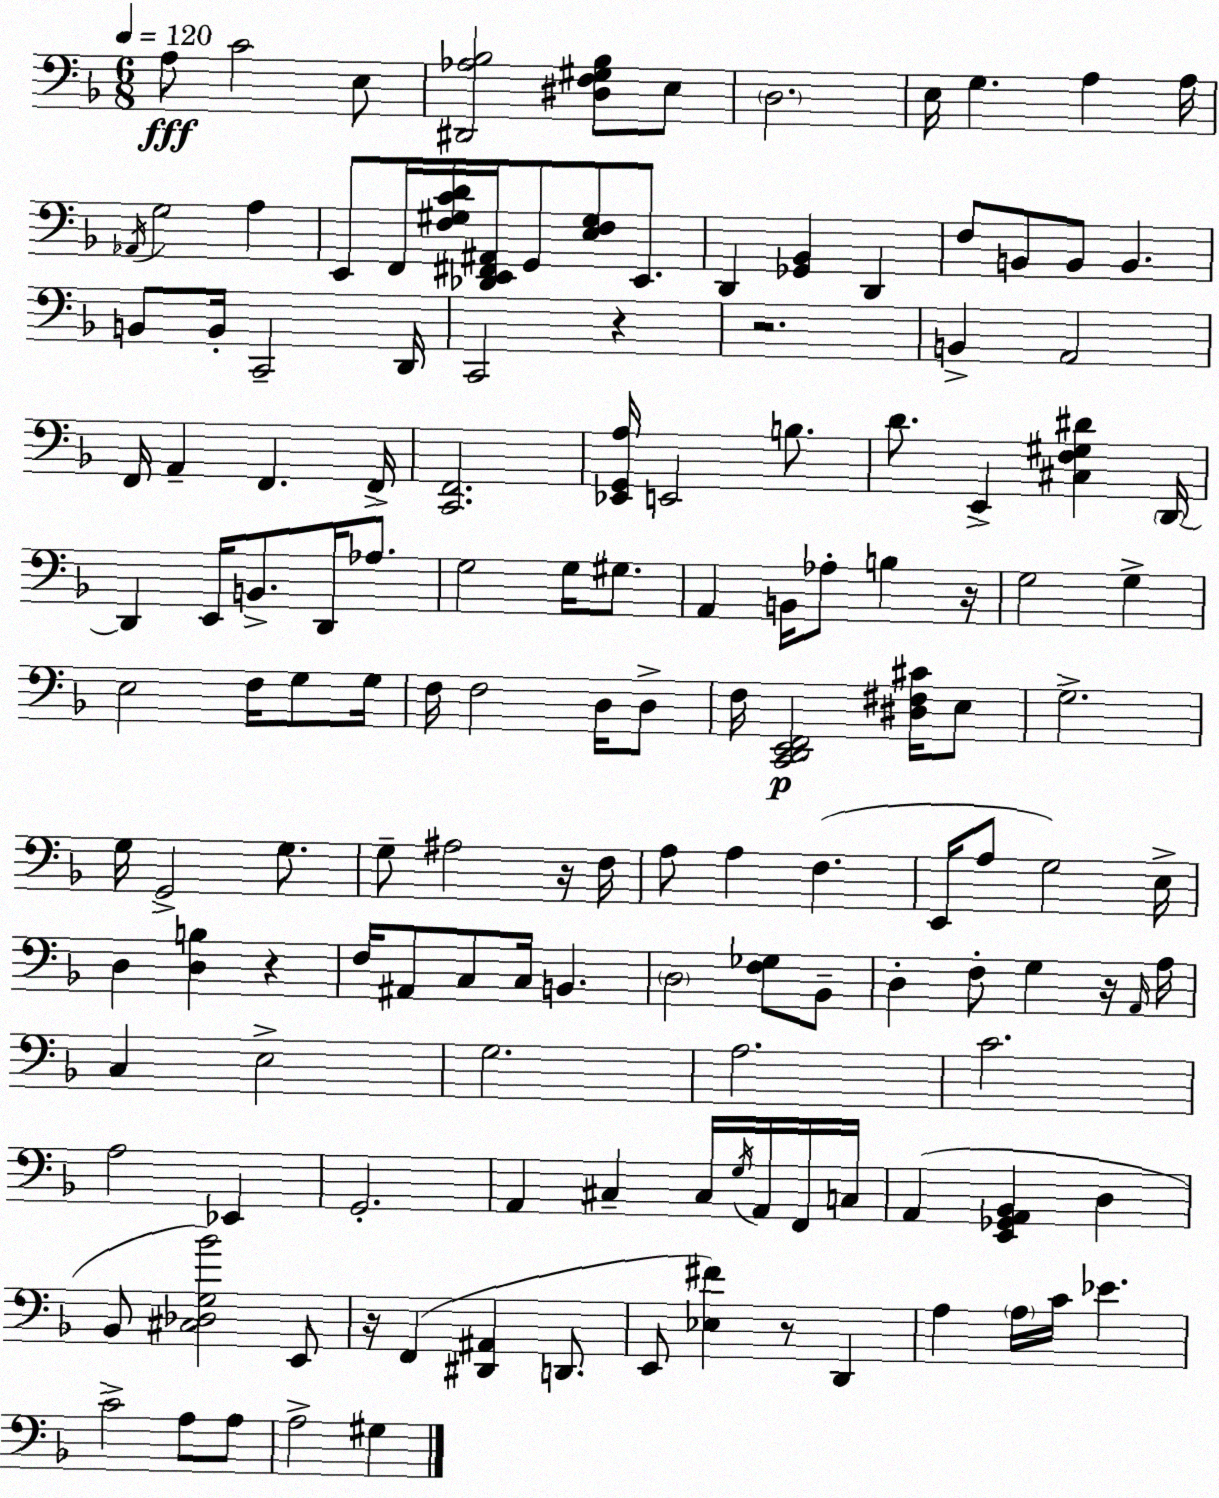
X:1
T:
M:6/8
L:1/8
Q:1/4=120
K:Dm clef=bass
!fff!A, C4 E, | [^D,,_A,B,]4 [^D,F,^G,B,] E, | D,6 | E,/2 G,3 A,2 A,/2 |
{/_A,,/2} G,4 =A,2 | E,, F,,/2 [F,^G,CD]/2 [_D,,E,,^F,,^A,,]/2 =G,, [E,=F,^G,] E,,3/2 | D,,2 [_G,,B,,]2 D,,2 | F, =B,, =B,, =B,,3 |
=B,, .=B,,/2 !tenuto!C,,4 D,,/2 | C,,4 z2 | z6 | !accent!=B,,2 A,,4 |
F,,/2 !tenuto!A,,2 F,,3 !accent!F,,/2 | [C,,F,,]6 | [_E,,G,,A,]/2 =E,,4 =B,3/2 | D3/2 !accent!E,,2 [^C,F,^G,^D]2 =D,,/2- |
D,,2 E,,/2 !accent!=B,,3/2 D,,/2 _A,3/2 | G,4 G,/2 ^G,3/2 | A,,2 =B,,/2 ._A, =B,2 z/2 | G,4 !accent!G,2 |
E,4 F,/2 G, G,/2 | F,/2 F,4 D,/2 !accent!D, | F,/2 !p![C,,D,,E,,F,,]4 [^D,^F,^C]/2 E, | !accent!G,6 |
G,/2 !accent!G,,4 G,3/2 | !tenuto!G, ^A,4 z/2 F,/2 | A, A,2 (F,3 | E,,/2 A, G,4) !accent!E,/2 |
D,2 [D,=B,]2 z2 | F,/2 ^A,, C, C,/2 =B,,3 | D,4 [F,_G,] !tenuto!B,, | .D,2 .F, G,2 z/2 {A,,/2} A,/2 |
C,2 !accent!E,4 | G,6 | A,6 | C6 |
A,4 _E,,2 | .G,,6 | A,,2 !tenuto!^C,2 ^C,/2 {/G,/2} A,,/2 F,,/2 =C,/2 | (A,,2 [E,,_G,,A,,B,,]2 D,2 |
B,, [^C,_D,G,B]4) E,, | z/2 (F,,2 [^D,,^A,,]2 =D,,3/2 | E,, [_E,^F]2) z D,,2 | A,2 A,/2 C/2 _E3 |
!accent!C4 A, A, | !accent!A,4 ^G,2 |]